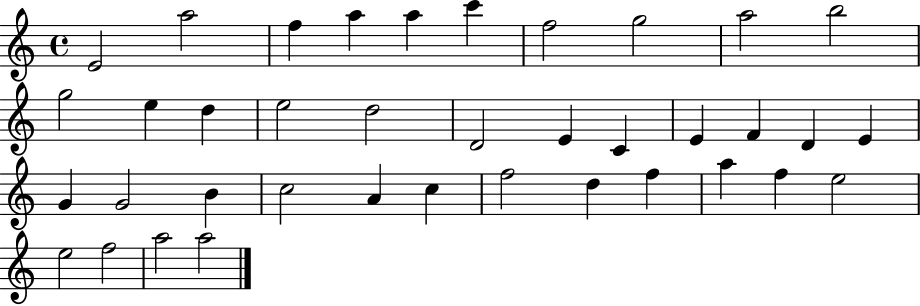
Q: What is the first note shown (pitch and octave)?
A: E4